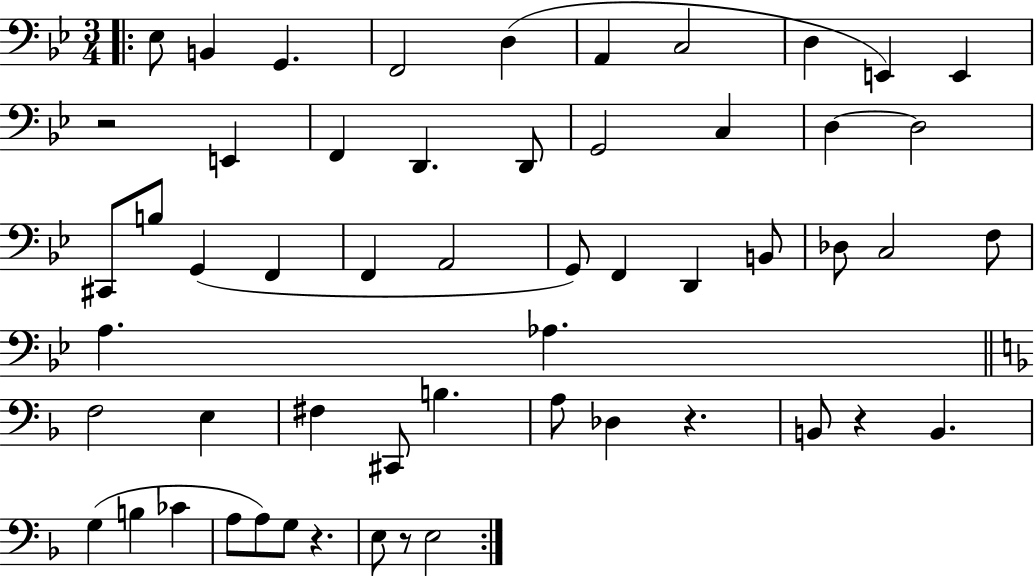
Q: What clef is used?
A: bass